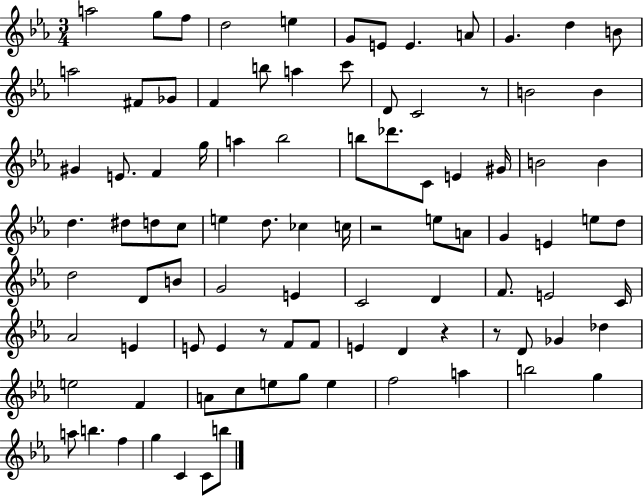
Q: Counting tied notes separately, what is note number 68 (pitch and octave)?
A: D4